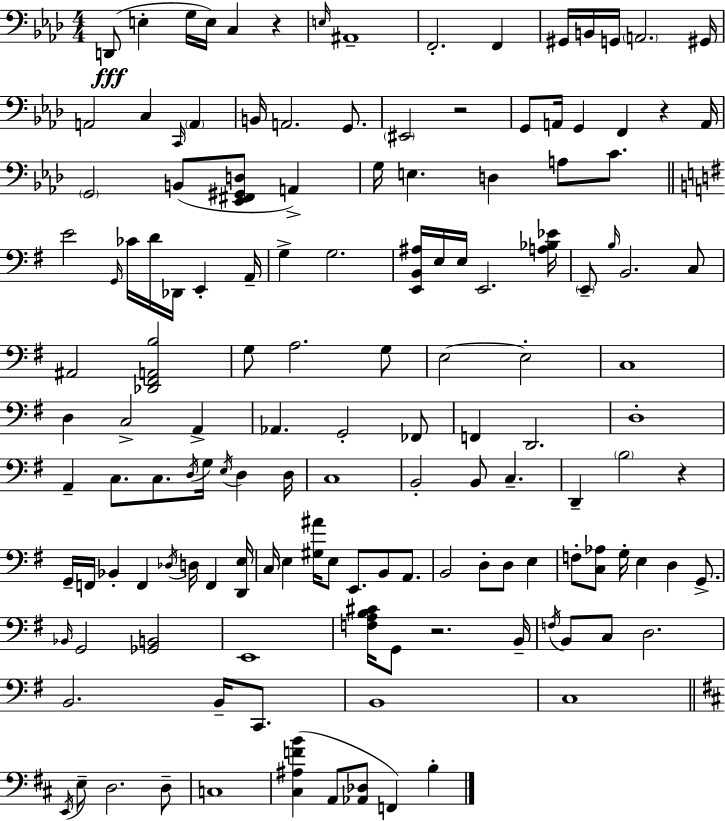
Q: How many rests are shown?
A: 5